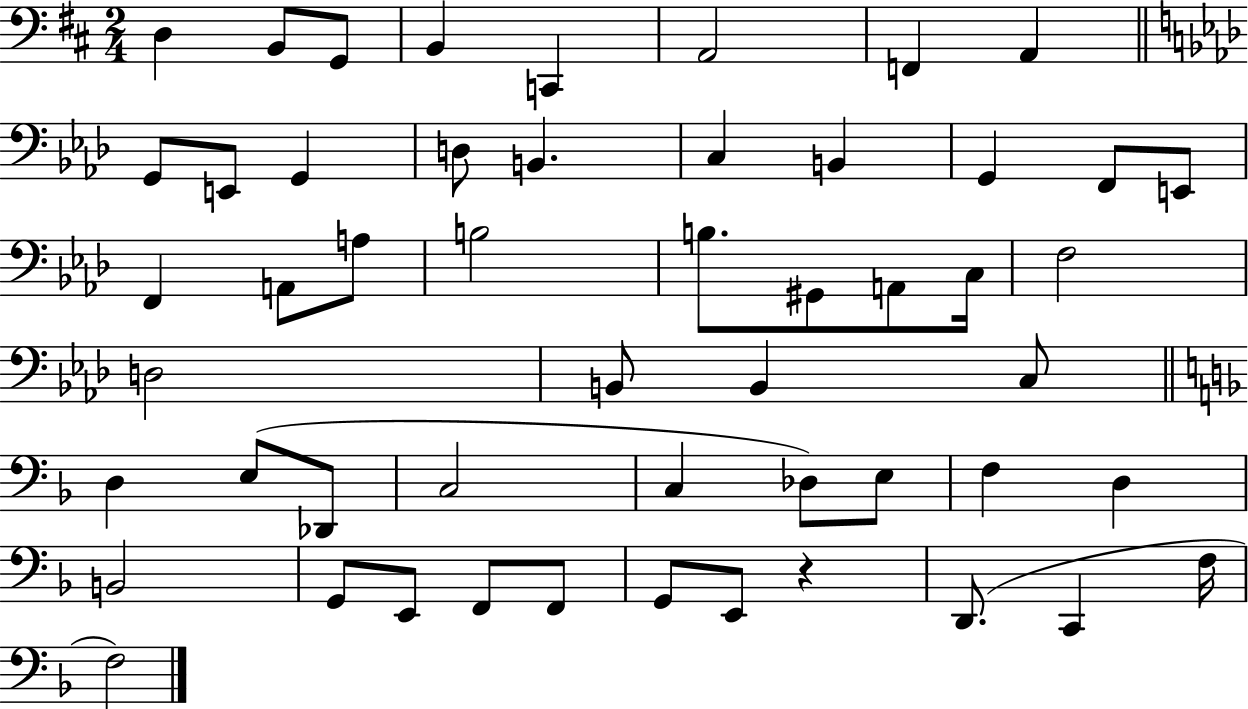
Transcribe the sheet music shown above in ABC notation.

X:1
T:
M:2/4
L:1/8
K:D clef=bass
D,2 B,, G,, | B,,2 =C,,2 | A,,4 | =F,,2 A,,2 ||
K:Fm clef=bass
G,, =E,, G,,2 | =D, =B,,3 | C,2 =B,,2 | G,,2 F,, =E,, |
F,,2 =A,, =A, | =B,4 | =B,3/2 ^G,, =A,, C,/2 | F,4 |
=D,4 | =B,, =B,,2 C, ||
K:Dm clef=bass
D,2 (E, _D,, | C,4 | C,2 _D,) E, | F,2 D,2 |
=B,,4 | G,, E,, F,, F,, | G,, E,, z2 | (D,,3/2 C,,2 F,/2 |
F,4) |]